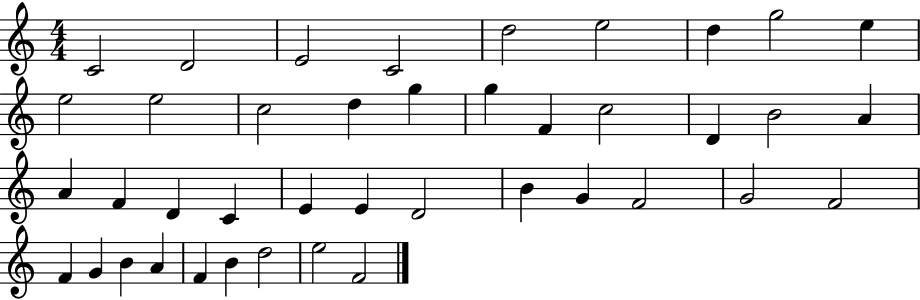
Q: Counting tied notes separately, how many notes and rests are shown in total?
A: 41